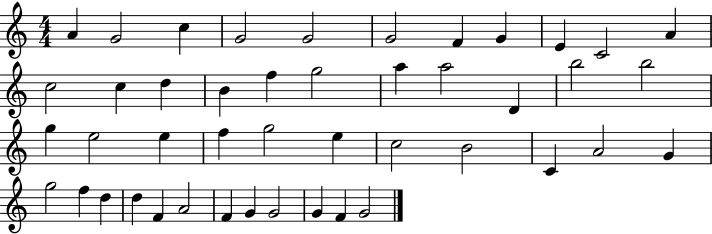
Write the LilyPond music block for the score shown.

{
  \clef treble
  \numericTimeSignature
  \time 4/4
  \key c \major
  a'4 g'2 c''4 | g'2 g'2 | g'2 f'4 g'4 | e'4 c'2 a'4 | \break c''2 c''4 d''4 | b'4 f''4 g''2 | a''4 a''2 d'4 | b''2 b''2 | \break g''4 e''2 e''4 | f''4 g''2 e''4 | c''2 b'2 | c'4 a'2 g'4 | \break g''2 f''4 d''4 | d''4 f'4 a'2 | f'4 g'4 g'2 | g'4 f'4 g'2 | \break \bar "|."
}